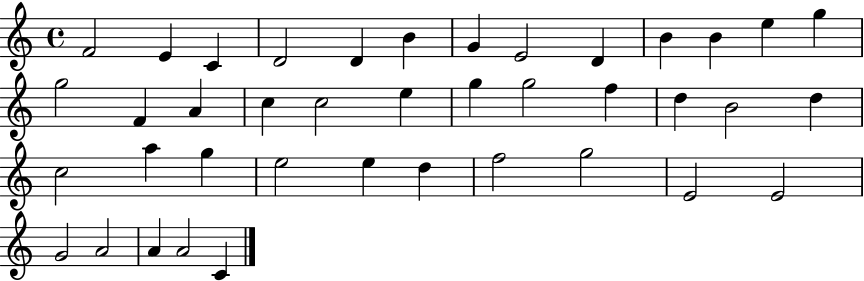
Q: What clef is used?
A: treble